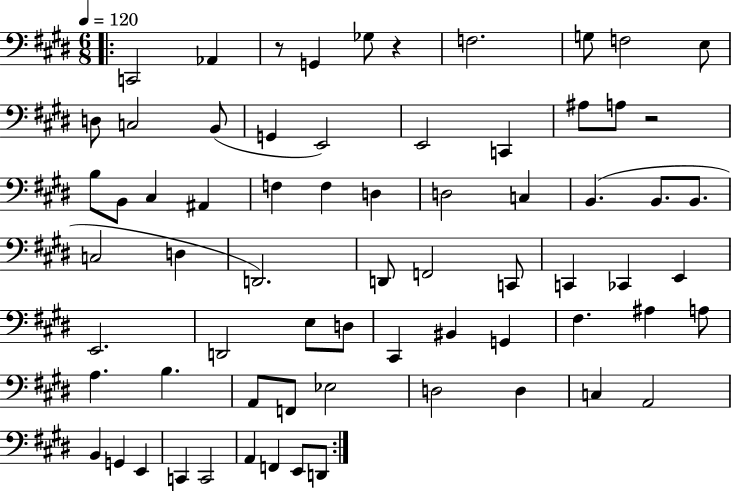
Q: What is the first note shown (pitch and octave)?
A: C2